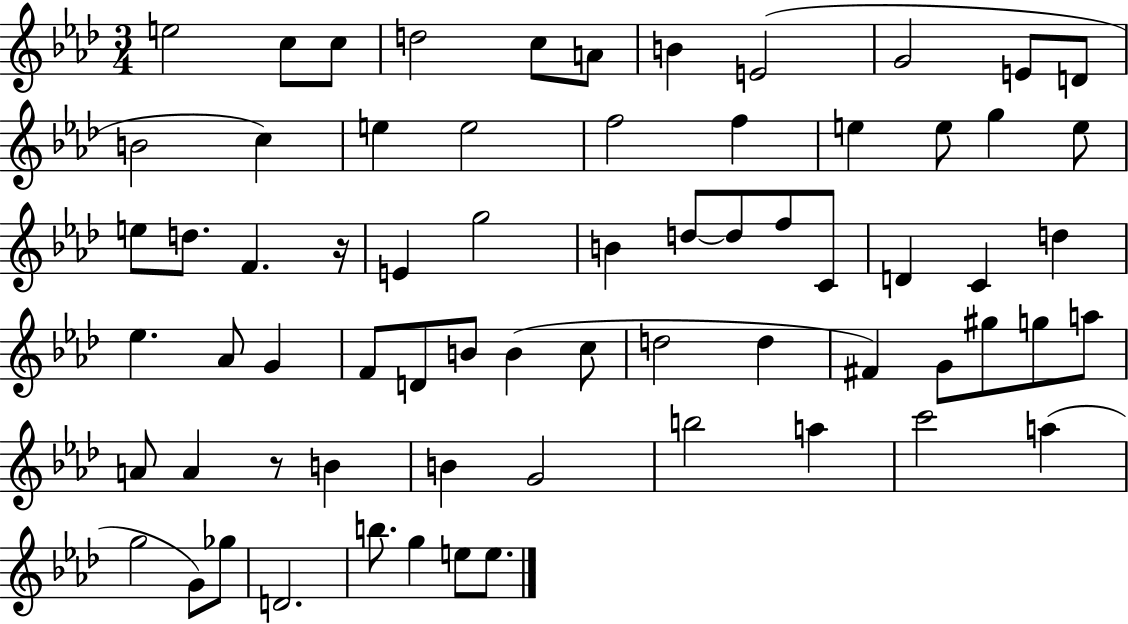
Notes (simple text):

E5/h C5/e C5/e D5/h C5/e A4/e B4/q E4/h G4/h E4/e D4/e B4/h C5/q E5/q E5/h F5/h F5/q E5/q E5/e G5/q E5/e E5/e D5/e. F4/q. R/s E4/q G5/h B4/q D5/e D5/e F5/e C4/e D4/q C4/q D5/q Eb5/q. Ab4/e G4/q F4/e D4/e B4/e B4/q C5/e D5/h D5/q F#4/q G4/e G#5/e G5/e A5/e A4/e A4/q R/e B4/q B4/q G4/h B5/h A5/q C6/h A5/q G5/h G4/e Gb5/e D4/h. B5/e. G5/q E5/e E5/e.